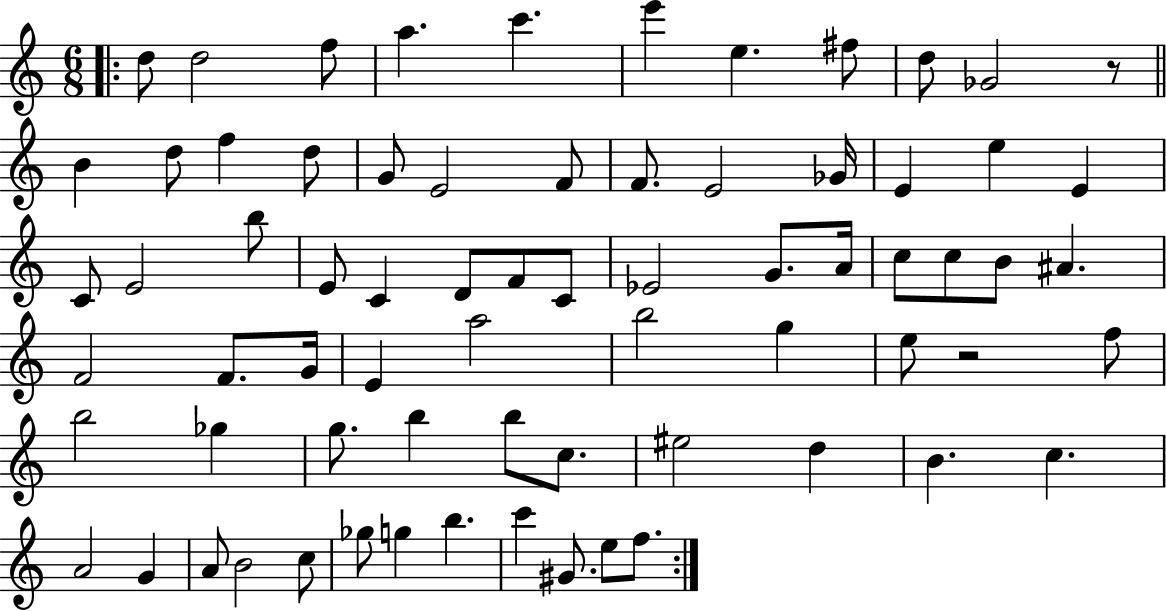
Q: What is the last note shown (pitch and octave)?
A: F5